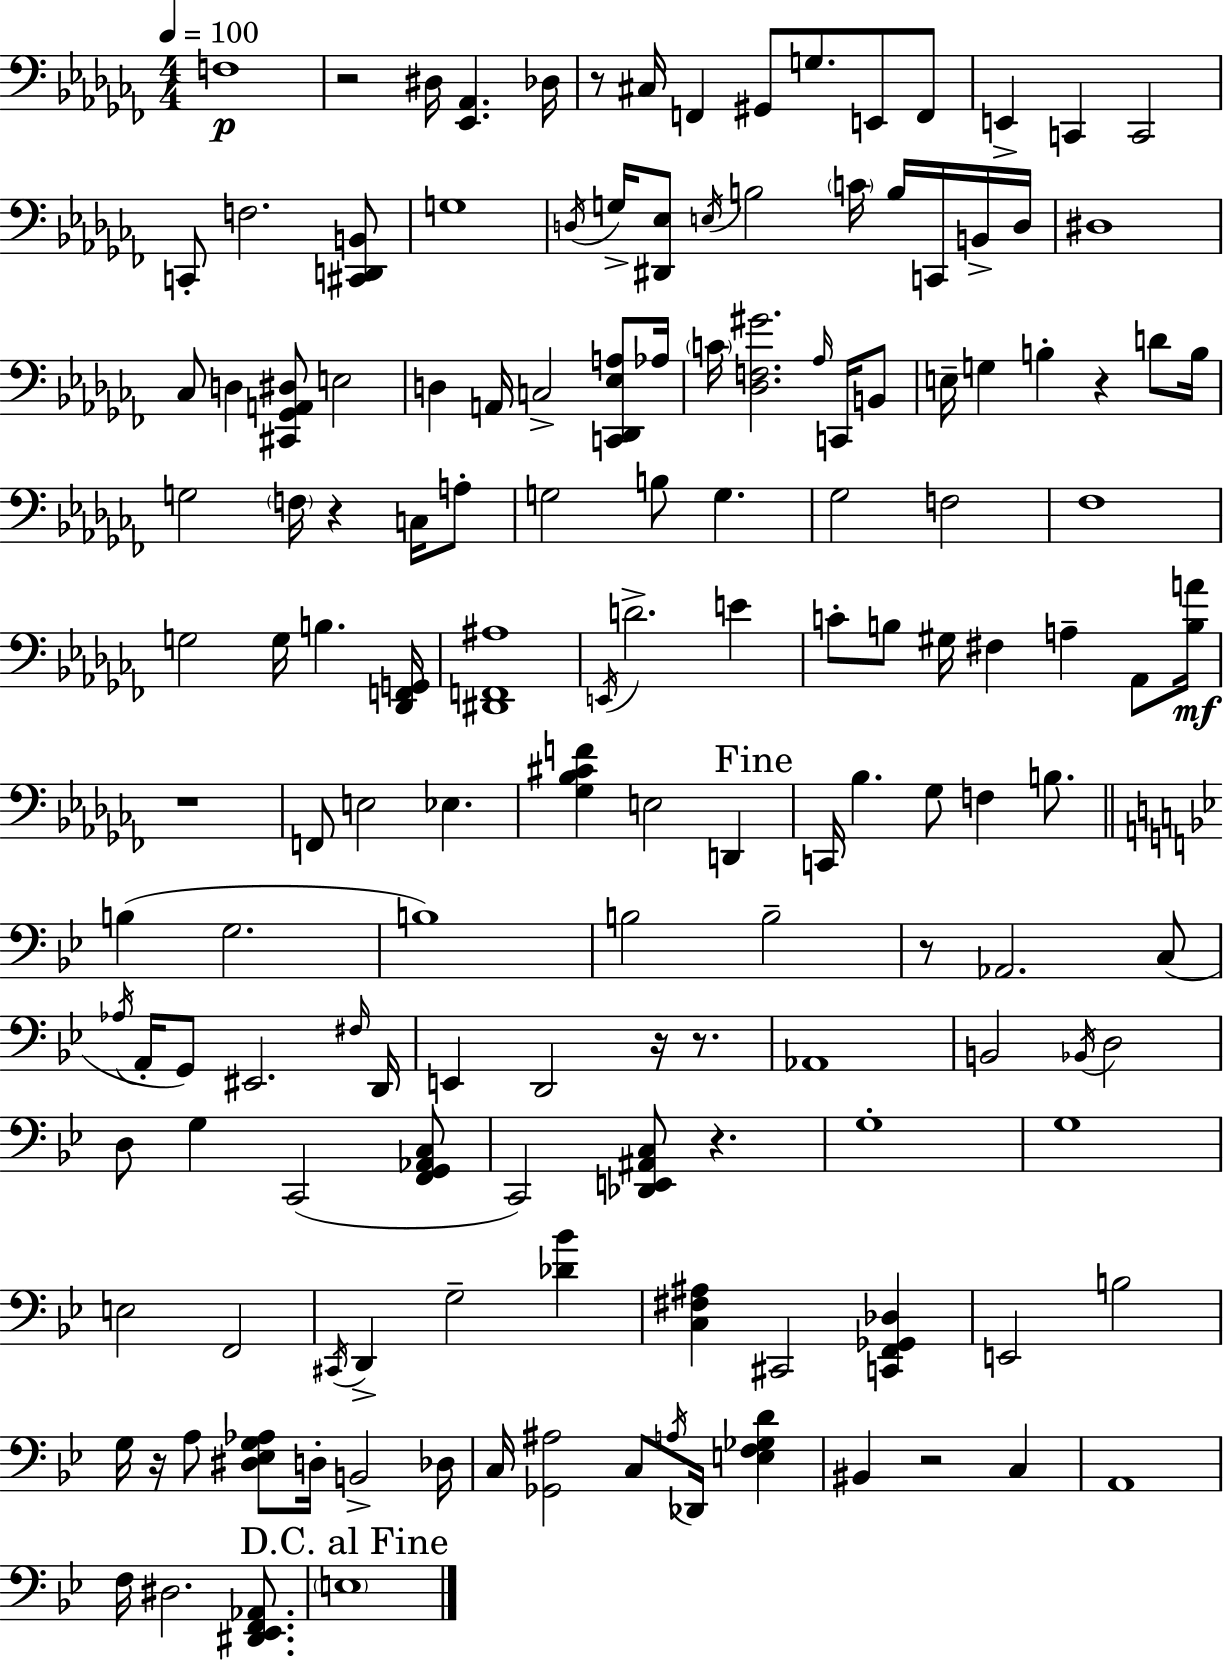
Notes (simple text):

F3/w R/h D#3/s [Eb2,Ab2]/q. Db3/s R/e C#3/s F2/q G#2/e G3/e. E2/e F2/e E2/q C2/q C2/h C2/e F3/h. [C#2,D2,B2]/e G3/w {D3/s} G3/s [D#2,Eb3]/e {E3/s} B3/h C4/s B3/s C2/s B2/s D3/s D#3/w Cb3/e D3/q [C#2,Gb2,A2,D#3]/e E3/h D3/q A2/s C3/h [C2,Db2,Eb3,A3]/e Ab3/s C4/s [Db3,F3,G#4]/h. {Ab3/s} C2/s B2/e E3/s G3/q B3/q R/q D4/e B3/s G3/h F3/s R/q C3/s A3/e G3/h B3/e G3/q. Gb3/h F3/h Fb3/w G3/h G3/s B3/q. [Db2,F2,G2]/s [D#2,F2,A#3]/w {E2/s} D4/h. E4/q C4/e B3/e G#3/s F#3/q A3/q Ab2/e [B3,A4]/s R/w F2/e E3/h Eb3/q. [Gb3,Bb3,C#4,F4]/q E3/h D2/q C2/s Bb3/q. Gb3/e F3/q B3/e. B3/q G3/h. B3/w B3/h B3/h R/e Ab2/h. C3/e {Ab3/s} A2/s G2/e E#2/h. {F#3/s} D2/s E2/q D2/h R/s R/e. Ab2/w B2/h {Bb2/s} D3/h D3/e G3/q C2/h [F2,G2,Ab2,C3]/e C2/h [Db2,E2,A#2,C3]/e R/q. G3/w G3/w E3/h F2/h {C#2/s} D2/q G3/h [Db4,Bb4]/q [C3,F#3,A#3]/q C#2/h [C2,F2,Gb2,Db3]/q E2/h B3/h G3/s R/s A3/e [D#3,Eb3,G3,Ab3]/e D3/s B2/h Db3/s C3/s [Gb2,A#3]/h C3/e {A3/s} Db2/s [E3,F3,Gb3,D4]/q B#2/q R/h C3/q A2/w F3/s D#3/h. [D#2,Eb2,F2,Ab2]/e. E3/w